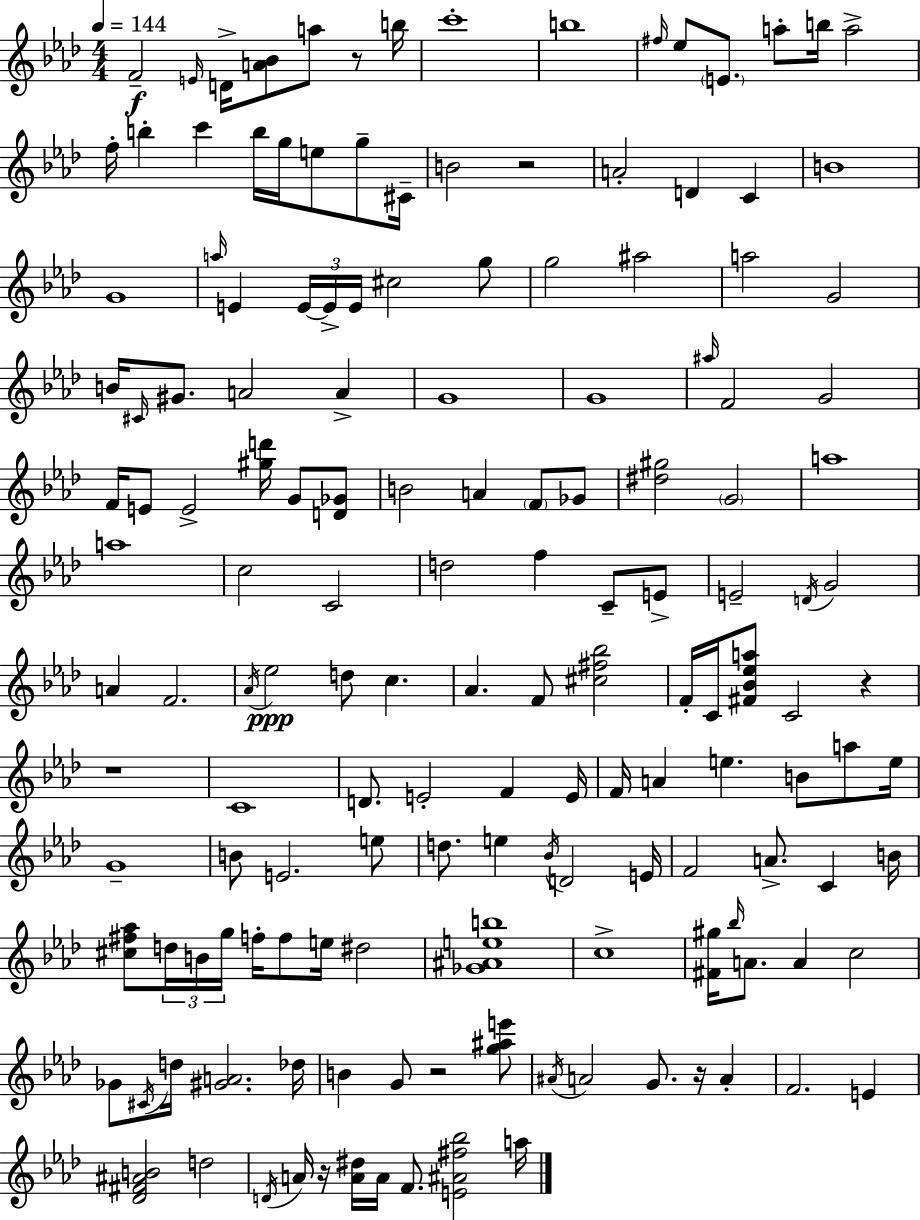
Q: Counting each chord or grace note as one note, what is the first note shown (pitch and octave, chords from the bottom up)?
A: F4